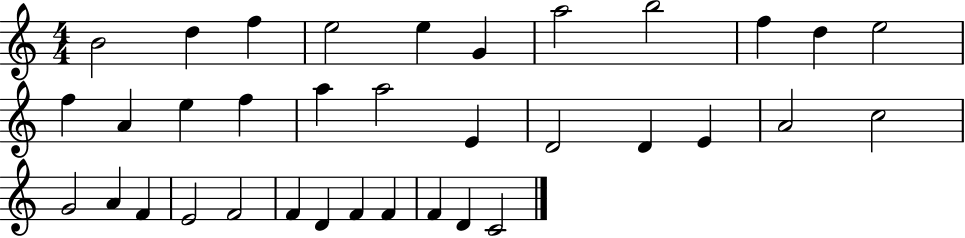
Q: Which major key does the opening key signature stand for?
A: C major